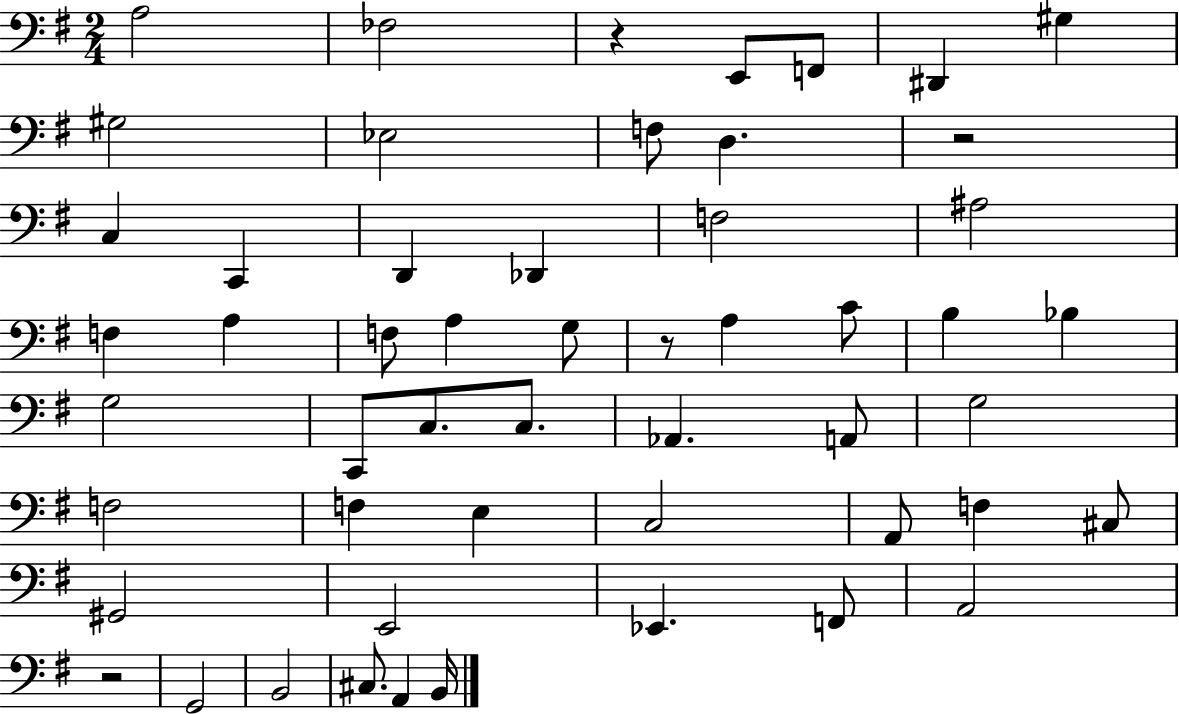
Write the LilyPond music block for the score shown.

{
  \clef bass
  \numericTimeSignature
  \time 2/4
  \key g \major
  a2 | fes2 | r4 e,8 f,8 | dis,4 gis4 | \break gis2 | ees2 | f8 d4. | r2 | \break c4 c,4 | d,4 des,4 | f2 | ais2 | \break f4 a4 | f8 a4 g8 | r8 a4 c'8 | b4 bes4 | \break g2 | c,8 c8. c8. | aes,4. a,8 | g2 | \break f2 | f4 e4 | c2 | a,8 f4 cis8 | \break gis,2 | e,2 | ees,4. f,8 | a,2 | \break r2 | g,2 | b,2 | cis8. a,4 b,16 | \break \bar "|."
}